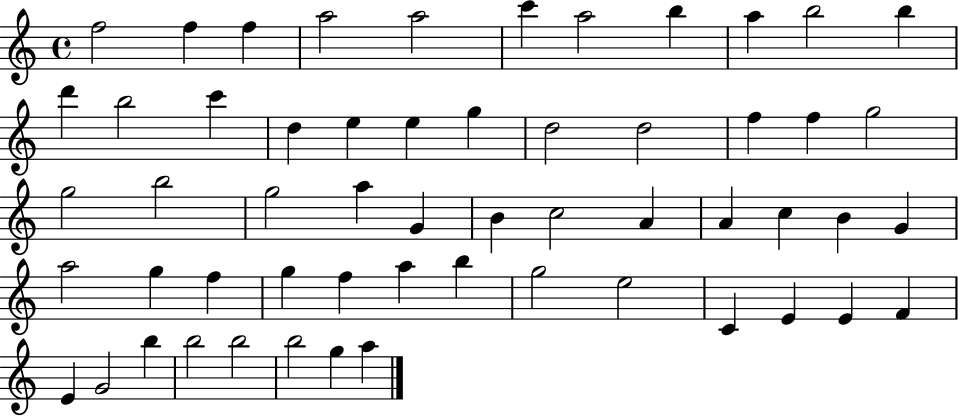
F5/h F5/q F5/q A5/h A5/h C6/q A5/h B5/q A5/q B5/h B5/q D6/q B5/h C6/q D5/q E5/q E5/q G5/q D5/h D5/h F5/q F5/q G5/h G5/h B5/h G5/h A5/q G4/q B4/q C5/h A4/q A4/q C5/q B4/q G4/q A5/h G5/q F5/q G5/q F5/q A5/q B5/q G5/h E5/h C4/q E4/q E4/q F4/q E4/q G4/h B5/q B5/h B5/h B5/h G5/q A5/q